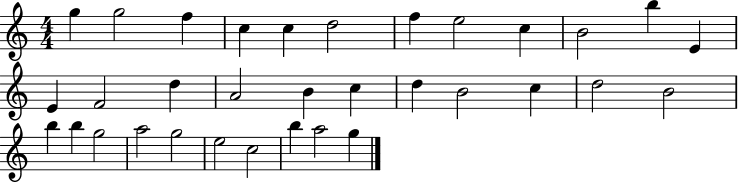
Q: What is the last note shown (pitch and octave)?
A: G5